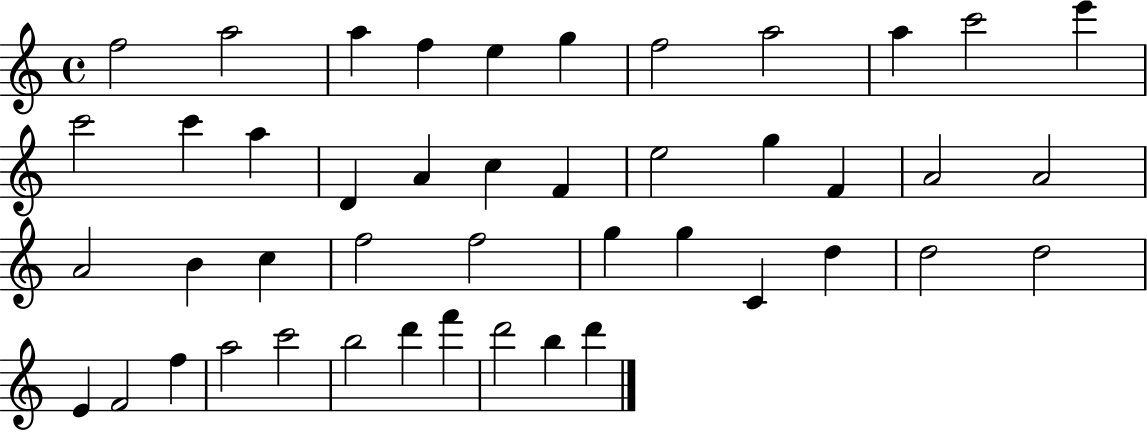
{
  \clef treble
  \time 4/4
  \defaultTimeSignature
  \key c \major
  f''2 a''2 | a''4 f''4 e''4 g''4 | f''2 a''2 | a''4 c'''2 e'''4 | \break c'''2 c'''4 a''4 | d'4 a'4 c''4 f'4 | e''2 g''4 f'4 | a'2 a'2 | \break a'2 b'4 c''4 | f''2 f''2 | g''4 g''4 c'4 d''4 | d''2 d''2 | \break e'4 f'2 f''4 | a''2 c'''2 | b''2 d'''4 f'''4 | d'''2 b''4 d'''4 | \break \bar "|."
}